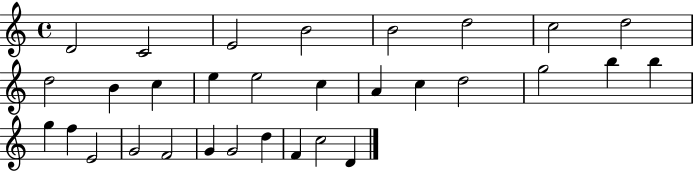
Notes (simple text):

D4/h C4/h E4/h B4/h B4/h D5/h C5/h D5/h D5/h B4/q C5/q E5/q E5/h C5/q A4/q C5/q D5/h G5/h B5/q B5/q G5/q F5/q E4/h G4/h F4/h G4/q G4/h D5/q F4/q C5/h D4/q